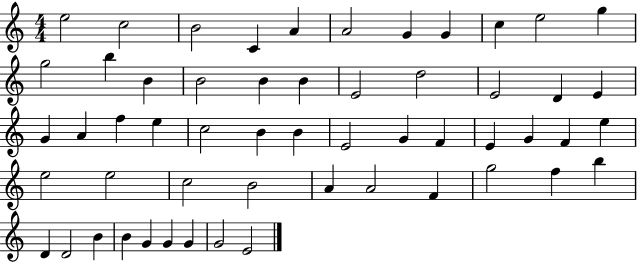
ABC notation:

X:1
T:
M:4/4
L:1/8
K:C
e4 c4 | B4 C2 A2 | A4 G2 G2 | c2 e4 g2 |
g4 b2 B2 | B4 B2 B2 | E4 d4 | E4 D2 E2 |
G2 A2 f2 e2 | c4 B2 B2 | E4 G2 F2 | E2 G2 F2 e2 |
e4 e4 | c4 B4 | A2 A4 F2 | g4 f2 b2 |
D2 D4 B2 | B2 G2 G2 G2 | G4 E4 |]